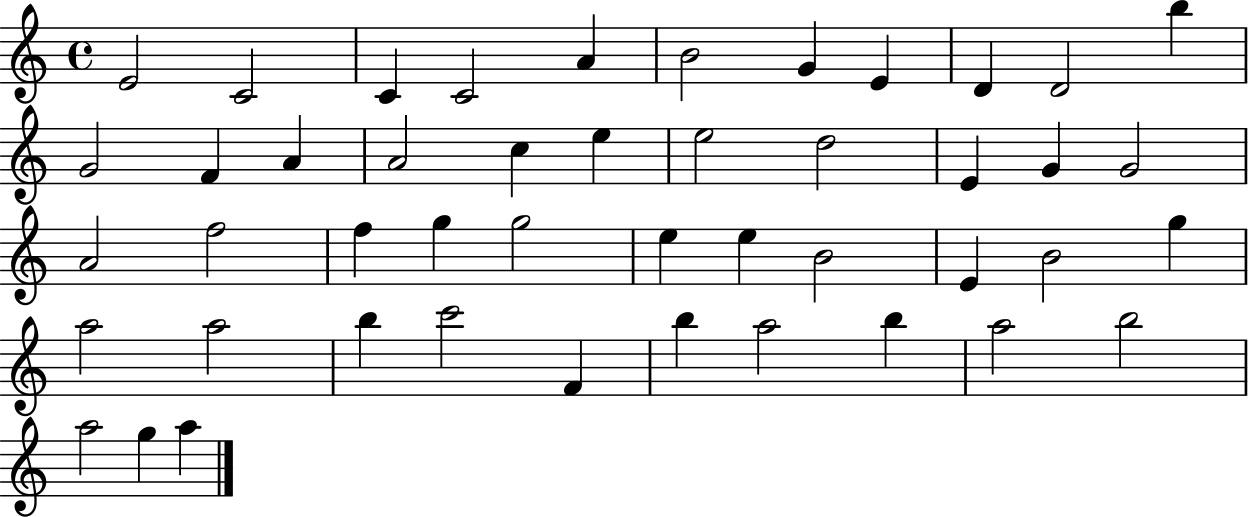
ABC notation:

X:1
T:
M:C
L:1/8
K:C
E4 C4 | C2 C4 A2 | B4 G2 E2 | D2 D4 b2 |
G4 F2 A2 | A4 c2 e2 | e4 d4 | E2 G2 G4 |
A4 f4 | f2 g2 g4 | e2 e2 B4 | E2 B4 g2 |
a4 a4 | b2 c'4 F2 | b2 a4 b2 | a4 b4 |
a4 g2 a2 |]